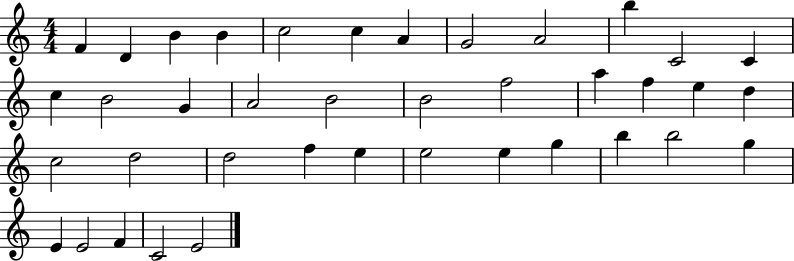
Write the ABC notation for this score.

X:1
T:
M:4/4
L:1/8
K:C
F2 D2 B2 B2 | c4 c2 A2 | G4 A4 | b2 C4 C2 |
c2 B4 G2 | A4 B4 | B4 f4 | a2 f2 e2 d2 |
c4 d4 | d4 f2 e2 | e4 e2 g2 | b2 b4 g2 |
E2 E4 F2 | C4 E4 |]